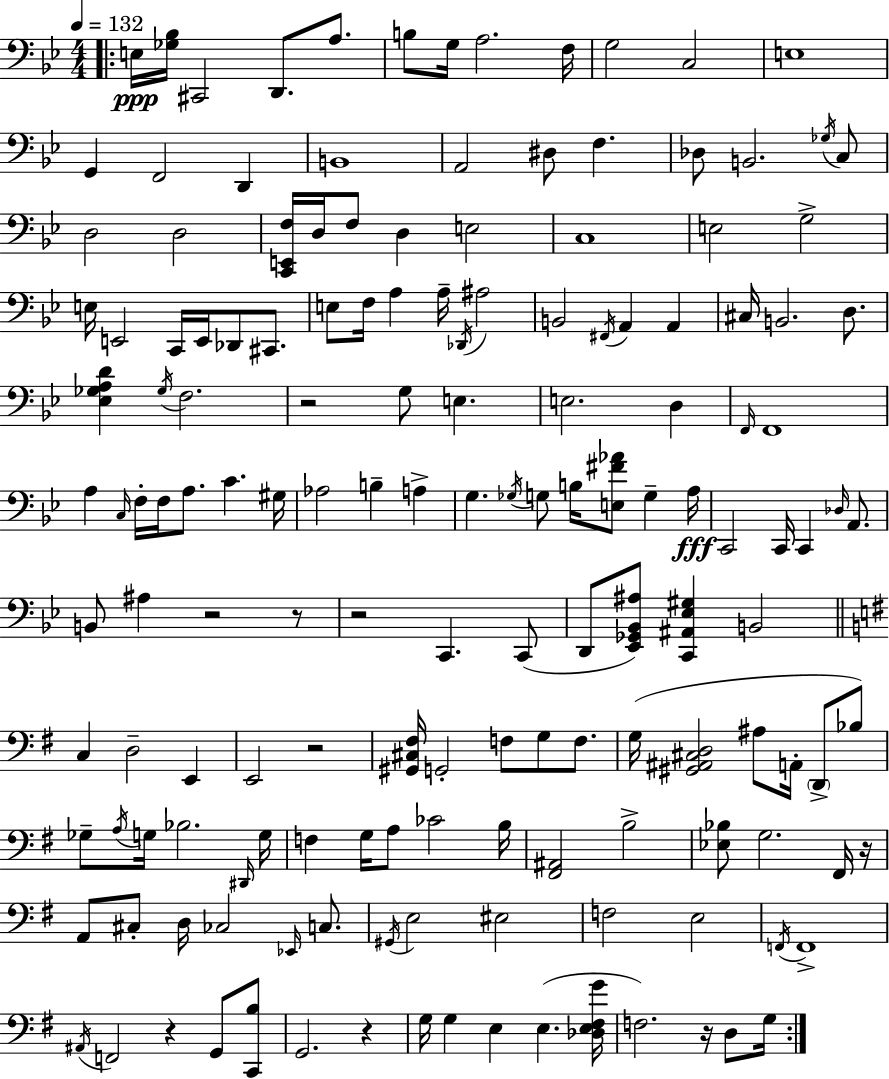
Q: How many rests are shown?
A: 9